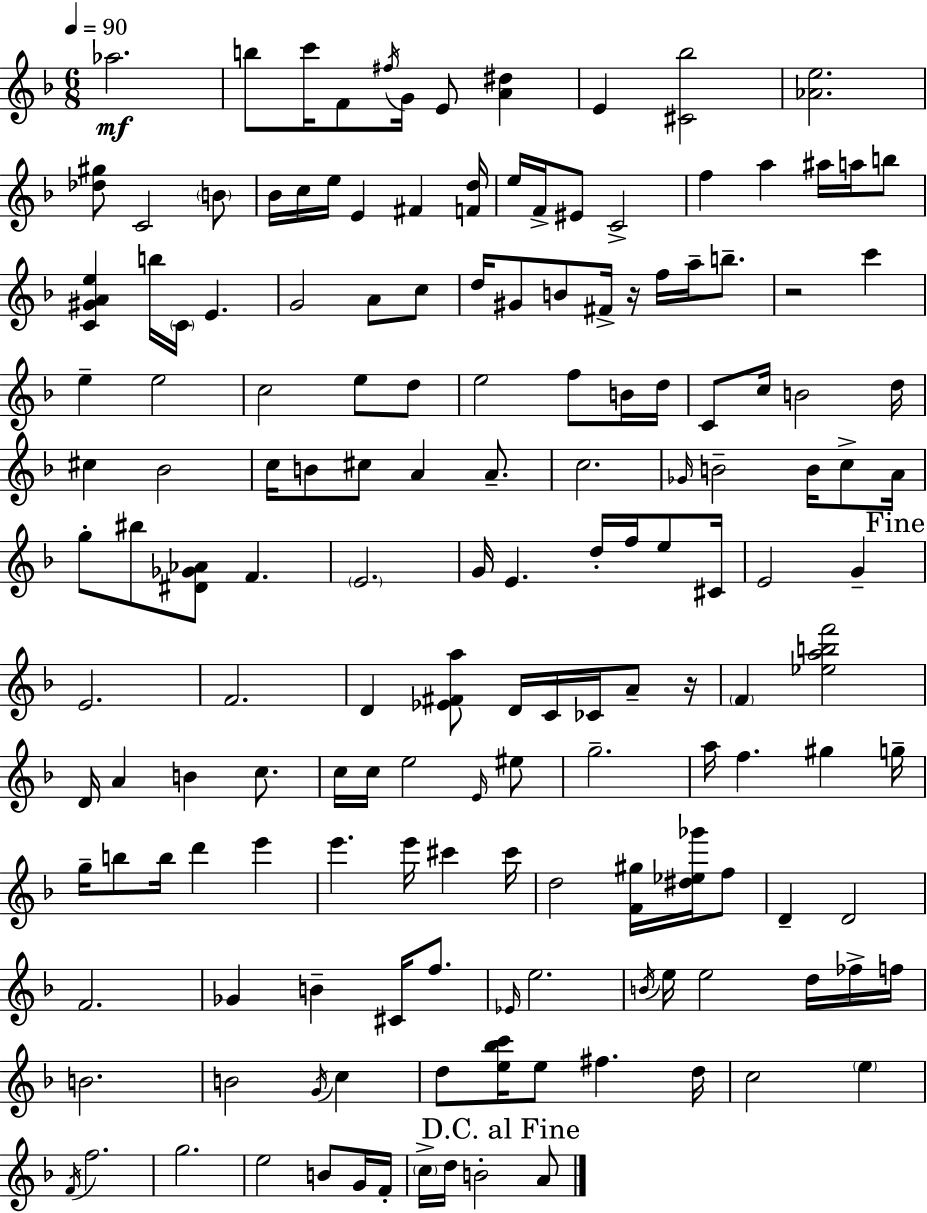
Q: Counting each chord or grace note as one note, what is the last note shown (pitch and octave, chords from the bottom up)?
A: A4